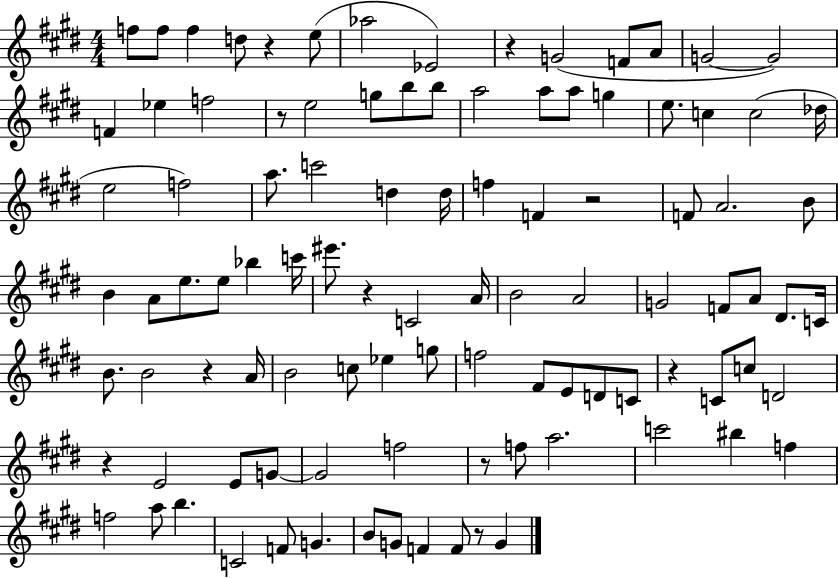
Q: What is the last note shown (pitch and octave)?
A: G4